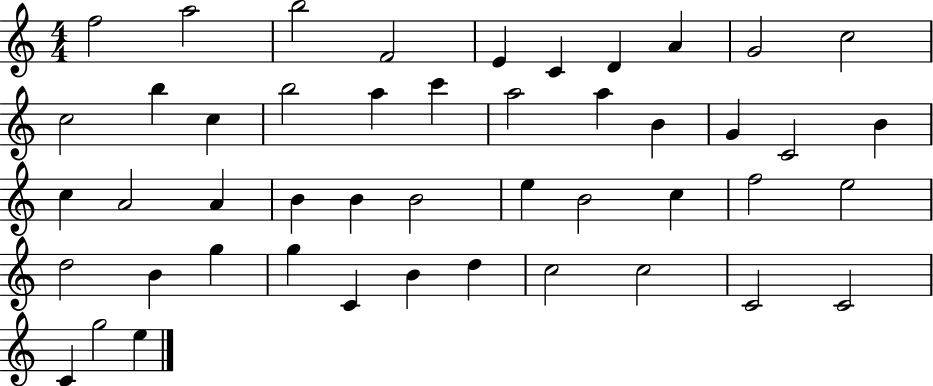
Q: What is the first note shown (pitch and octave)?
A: F5